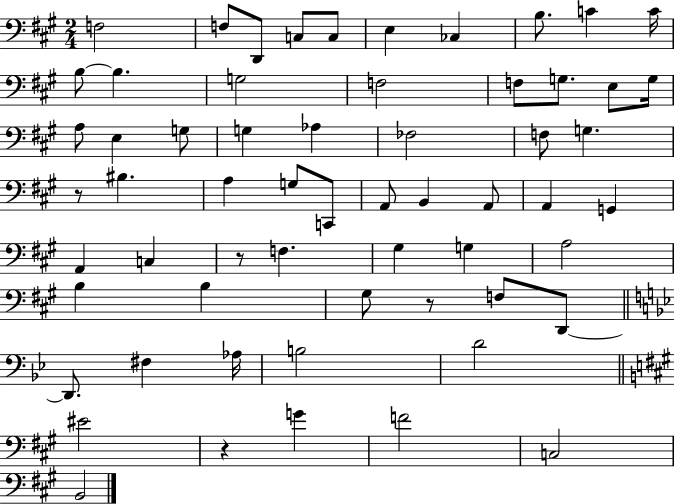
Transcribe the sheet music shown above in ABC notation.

X:1
T:
M:2/4
L:1/8
K:A clef=bass
=F,4 | =F, D,, =C, =C, | E,2 _C,2 | B,3/2 =C2 =C/2 |
B,- B,3 | =G,4 | =F,4 | =F, =G,3/2 E, =G,/2 |
A, E,2 =G, | =G,2 _A,2 | _F,4 | =F, =G,3 |
z ^B,3 | A,2 =G, =C,, | A,, B,,2 A,, | A,,2 =G,,2 |
A,,2 =C,2 | z =F,3 | G,2 =G,2 | A,4 |
B,2 B,2 | G, z =F, D,,- ||
K:Bb clef=bass
D,,3/2 ^F,2 _A,/2 | =B,4 | D4 ||
K:A clef=bass
^E4 | z2 =G2 | =F4 | =C,4 |
B,,4 |]